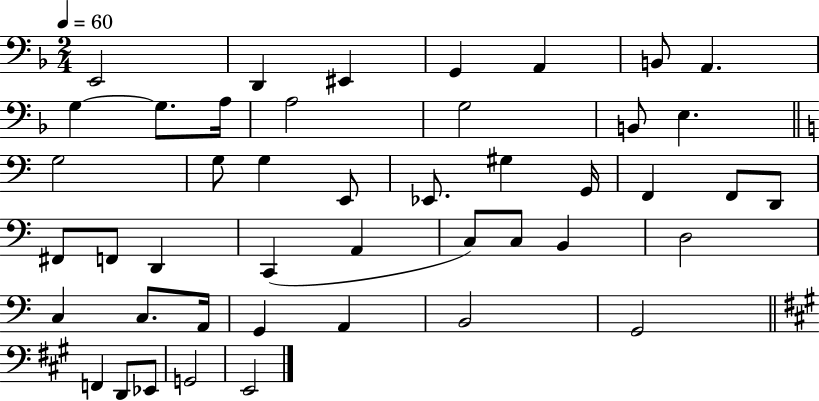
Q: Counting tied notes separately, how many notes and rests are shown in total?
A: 45